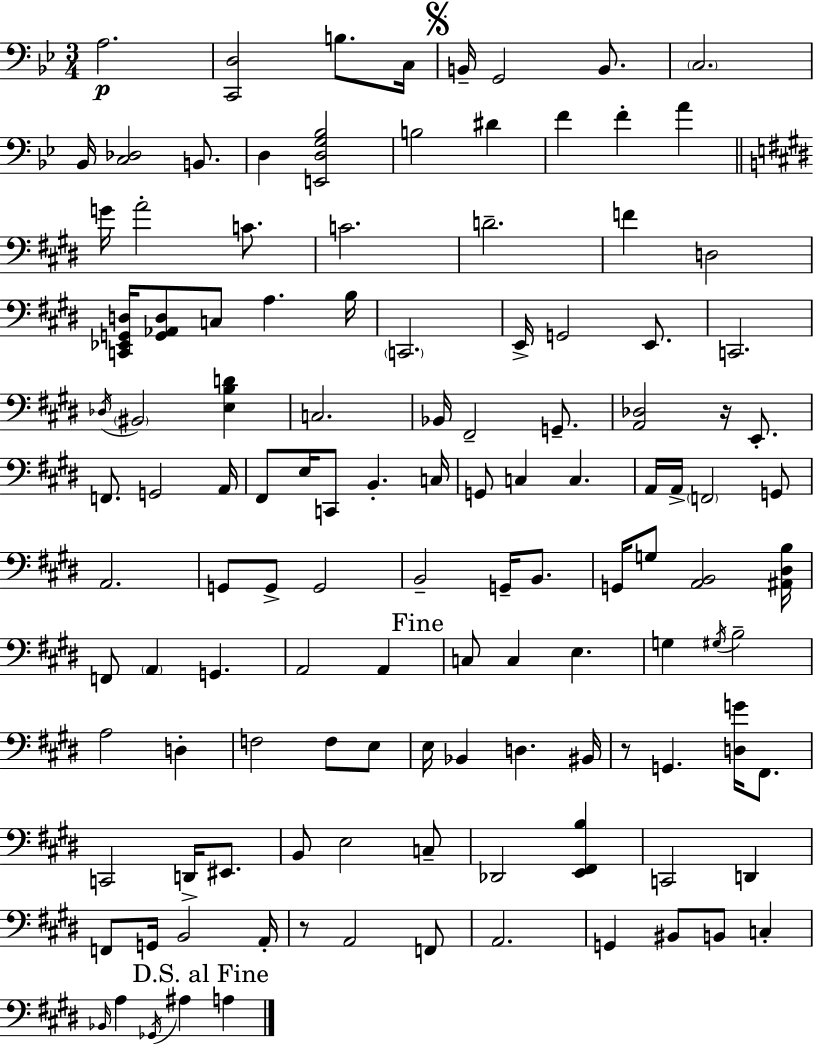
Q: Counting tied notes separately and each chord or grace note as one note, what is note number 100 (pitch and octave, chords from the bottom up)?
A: Db2